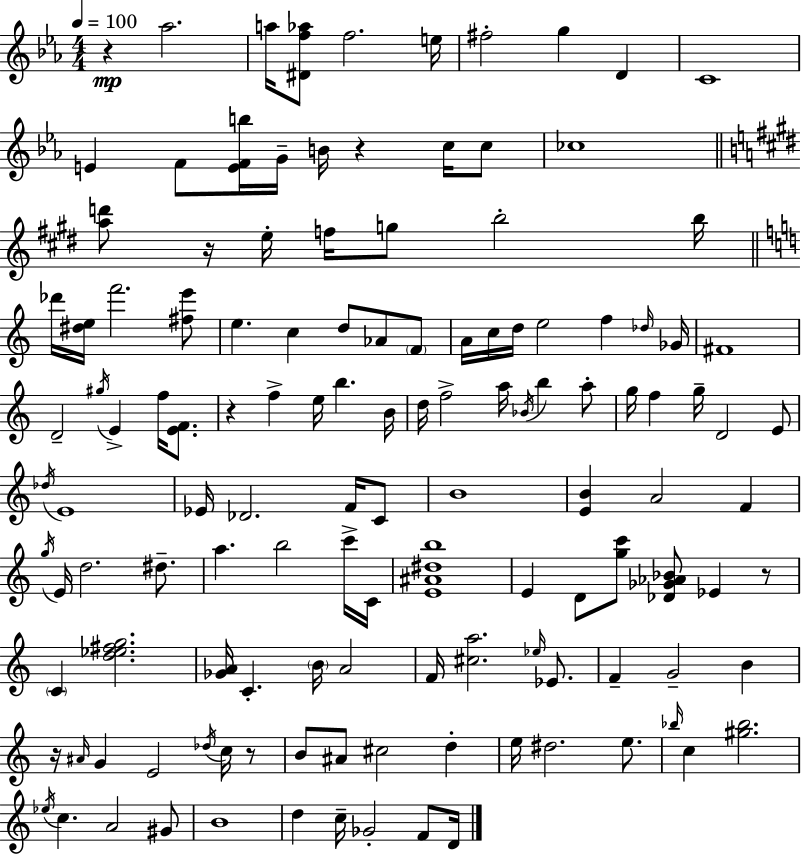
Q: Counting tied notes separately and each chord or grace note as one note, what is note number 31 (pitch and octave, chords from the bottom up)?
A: Ab4